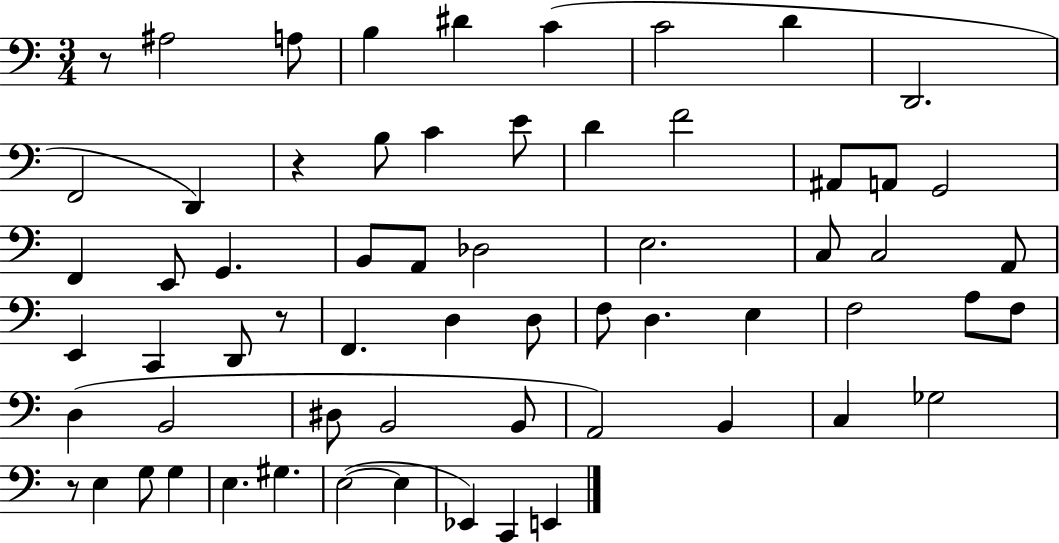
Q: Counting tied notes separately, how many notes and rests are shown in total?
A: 63